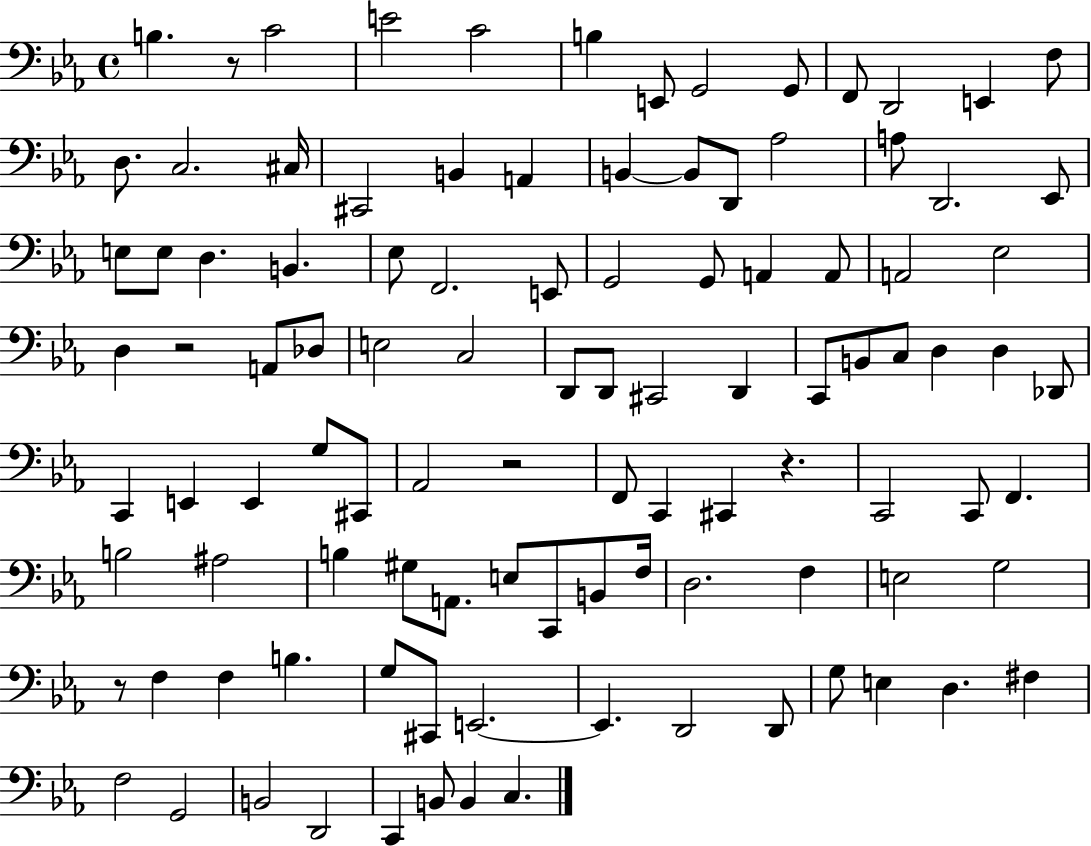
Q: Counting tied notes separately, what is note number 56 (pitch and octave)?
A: E2